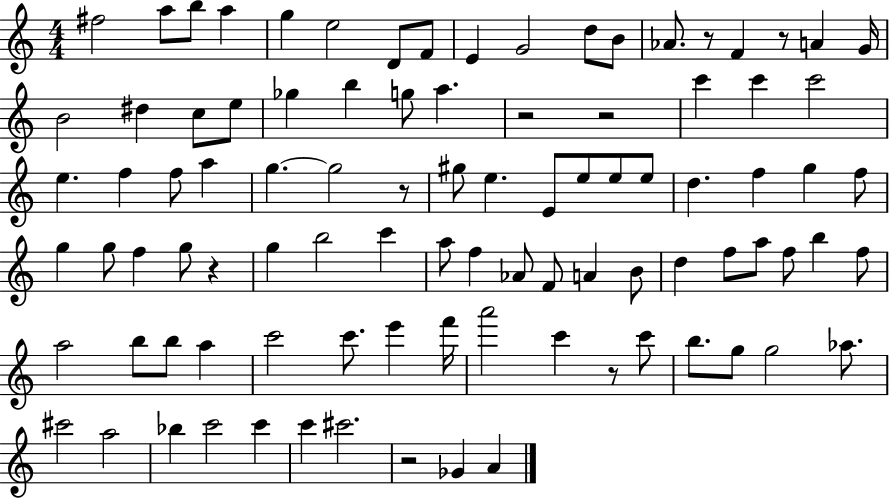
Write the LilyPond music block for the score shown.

{
  \clef treble
  \numericTimeSignature
  \time 4/4
  \key c \major
  fis''2 a''8 b''8 a''4 | g''4 e''2 d'8 f'8 | e'4 g'2 d''8 b'8 | aes'8. r8 f'4 r8 a'4 g'16 | \break b'2 dis''4 c''8 e''8 | ges''4 b''4 g''8 a''4. | r2 r2 | c'''4 c'''4 c'''2 | \break e''4. f''4 f''8 a''4 | g''4.~ g''2 r8 | gis''8 e''4. e'8 e''8 e''8 e''8 | d''4. f''4 g''4 f''8 | \break g''4 g''8 f''4 g''8 r4 | g''4 b''2 c'''4 | a''8 f''4 aes'8 f'8 a'4 b'8 | d''4 f''8 a''8 f''8 b''4 f''8 | \break a''2 b''8 b''8 a''4 | c'''2 c'''8. e'''4 f'''16 | a'''2 c'''4 r8 c'''8 | b''8. g''8 g''2 aes''8. | \break cis'''2 a''2 | bes''4 c'''2 c'''4 | c'''4 cis'''2. | r2 ges'4 a'4 | \break \bar "|."
}